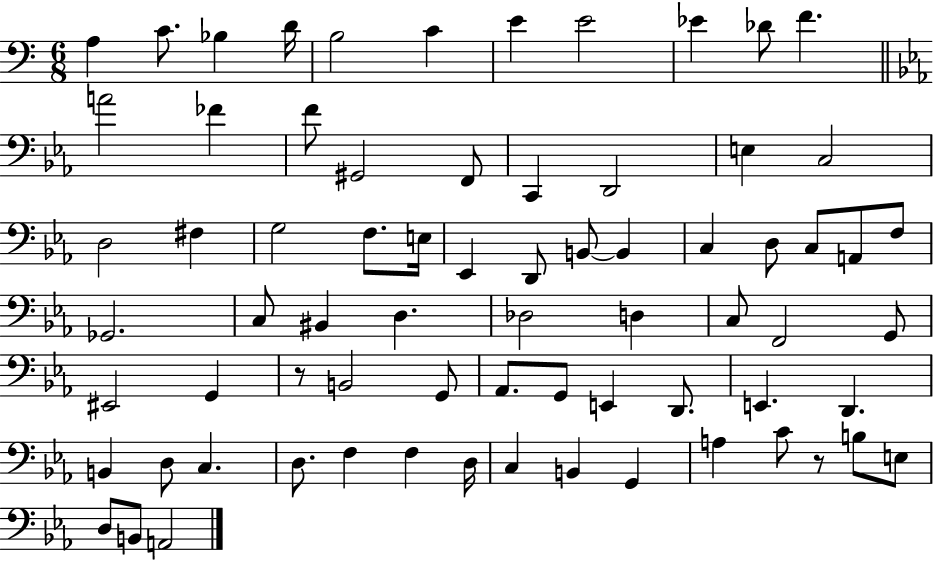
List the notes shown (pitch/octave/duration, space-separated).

A3/q C4/e. Bb3/q D4/s B3/h C4/q E4/q E4/h Eb4/q Db4/e F4/q. A4/h Fb4/q F4/e G#2/h F2/e C2/q D2/h E3/q C3/h D3/h F#3/q G3/h F3/e. E3/s Eb2/q D2/e B2/e B2/q C3/q D3/e C3/e A2/e F3/e Gb2/h. C3/e B#2/q D3/q. Db3/h D3/q C3/e F2/h G2/e E#2/h G2/q R/e B2/h G2/e Ab2/e. G2/e E2/q D2/e. E2/q. D2/q. B2/q D3/e C3/q. D3/e. F3/q F3/q D3/s C3/q B2/q G2/q A3/q C4/e R/e B3/e E3/e D3/e B2/e A2/h